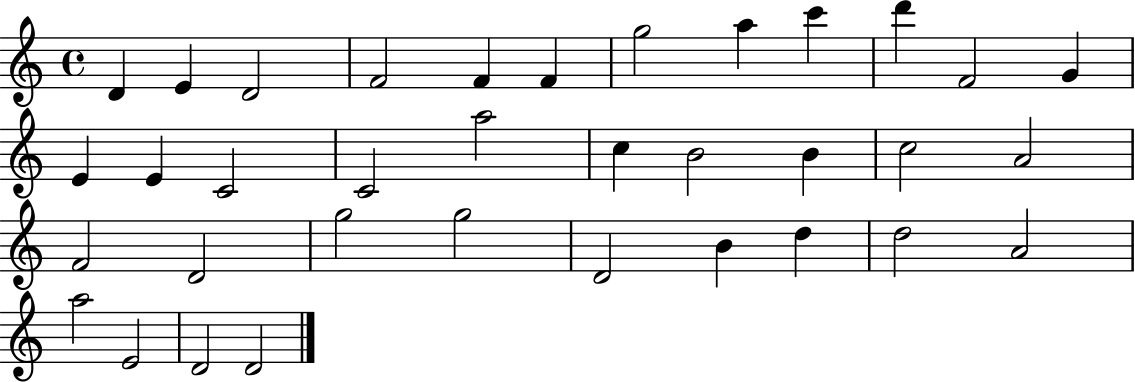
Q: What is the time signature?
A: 4/4